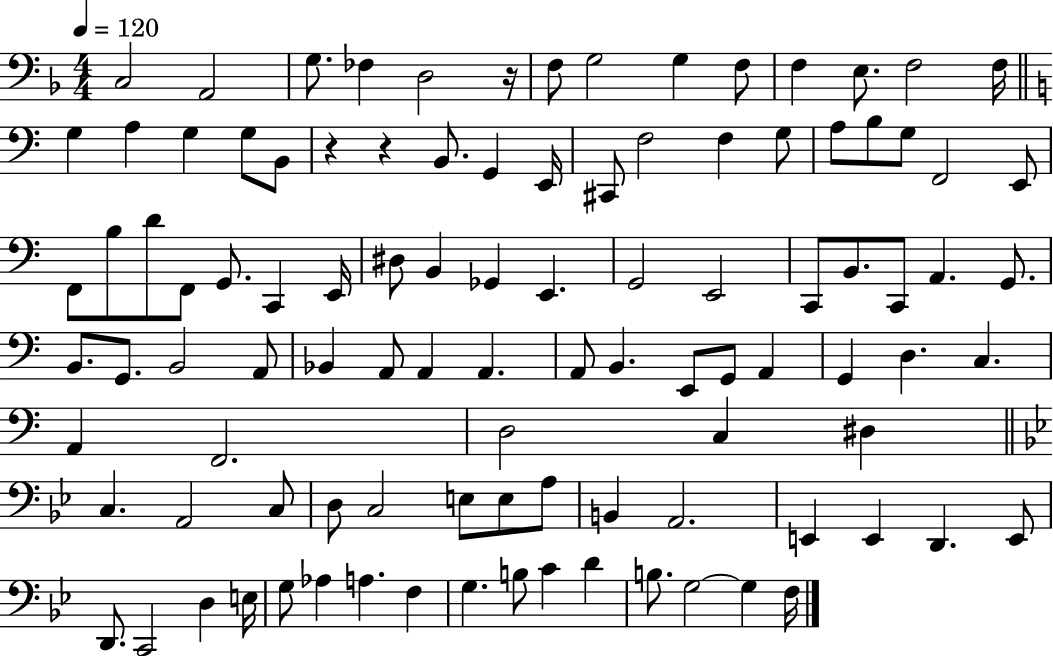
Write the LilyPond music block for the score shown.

{
  \clef bass
  \numericTimeSignature
  \time 4/4
  \key f \major
  \tempo 4 = 120
  c2 a,2 | g8. fes4 d2 r16 | f8 g2 g4 f8 | f4 e8. f2 f16 | \break \bar "||" \break \key c \major g4 a4 g4 g8 b,8 | r4 r4 b,8. g,4 e,16 | cis,8 f2 f4 g8 | a8 b8 g8 f,2 e,8 | \break f,8 b8 d'8 f,8 g,8. c,4 e,16 | dis8 b,4 ges,4 e,4. | g,2 e,2 | c,8 b,8. c,8 a,4. g,8. | \break b,8. g,8. b,2 a,8 | bes,4 a,8 a,4 a,4. | a,8 b,4. e,8 g,8 a,4 | g,4 d4. c4. | \break a,4 f,2. | d2 c4 dis4 | \bar "||" \break \key bes \major c4. a,2 c8 | d8 c2 e8 e8 a8 | b,4 a,2. | e,4 e,4 d,4. e,8 | \break d,8. c,2 d4 e16 | g8 aes4 a4. f4 | g4. b8 c'4 d'4 | b8. g2~ g4 f16 | \break \bar "|."
}